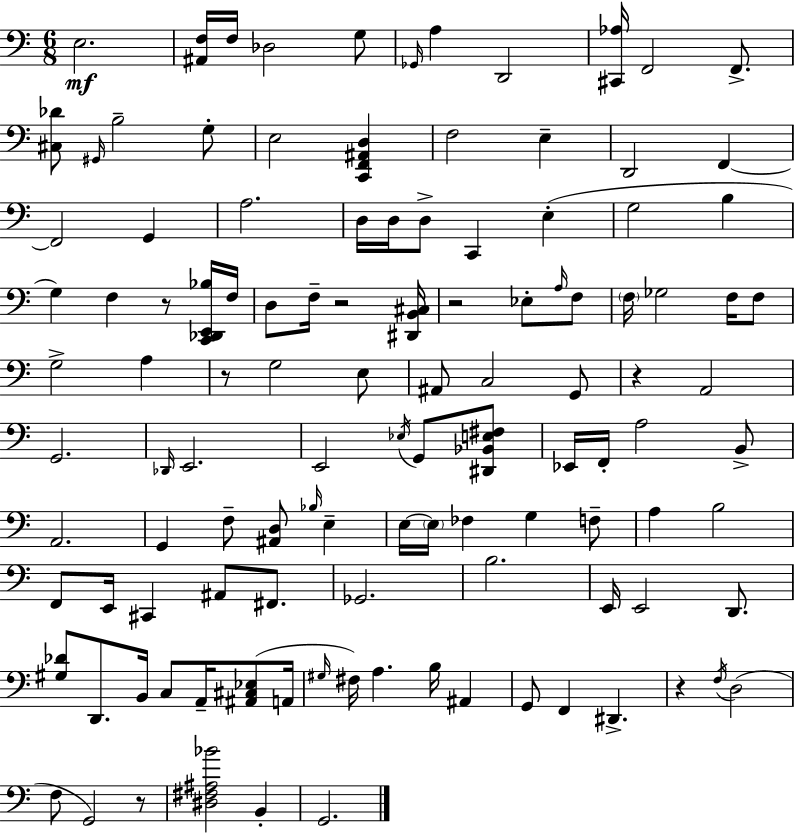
E3/h. [A#2,F3]/s F3/s Db3/h G3/e {Gb2/s} A3/q D2/h [C#2,Ab3]/s F2/h F2/e. [C#3,Db4]/e {G#2/s} B3/h G3/e E3/h [C2,F2,A#2,D3]/q F3/h E3/q D2/h F2/q F2/h G2/q A3/h. D3/s D3/s D3/e C2/q E3/q G3/h B3/q G3/q F3/q R/e [C2,Db2,E2,Bb3]/s F3/s D3/e F3/s R/h [D#2,B2,C#3]/s R/h Eb3/e {A3/s} F3/e F3/s Gb3/h F3/s F3/e G3/h A3/q R/e G3/h E3/e A#2/e C3/h G2/e R/q A2/h G2/h. {Db2/s} E2/h. E2/h {Eb3/s} G2/e [D#2,Bb2,E3,F#3]/e Eb2/s F2/s A3/h B2/e A2/h. G2/q F3/e [A#2,D3]/e {Bb3/s} E3/q E3/s E3/s Fb3/q G3/q F3/e A3/q B3/h F2/e E2/s C#2/q A#2/e F#2/e. Gb2/h. B3/h. E2/s E2/h D2/e. [G#3,Db4]/e D2/e. B2/s C3/e A2/s [A#2,C#3,Eb3]/e A2/s {G#3/s} F#3/s A3/q. B3/s A#2/q G2/e F2/q D#2/q. R/q {F3/s} D3/h F3/e G2/h R/e [D#3,F#3,A#3,Bb4]/h B2/q G2/h.